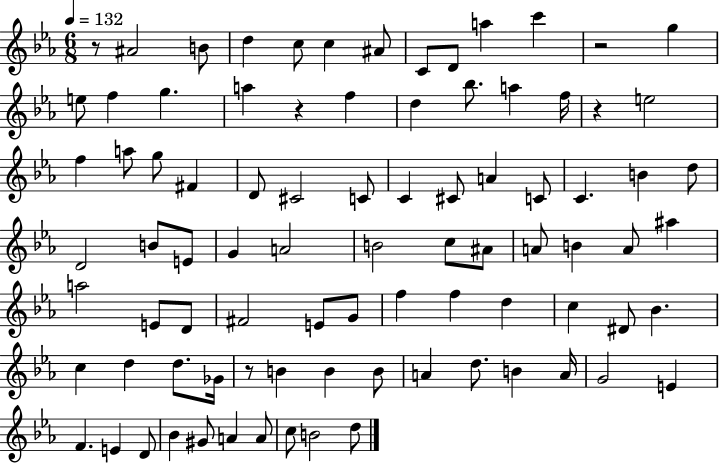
X:1
T:
M:6/8
L:1/8
Q:1/4=132
K:Eb
z ^A4 =B | d2 c c2 ^A | C D =a2 c'2 | z4 g2 |
=e f2 g3 | =a2 z2 f2 | d2 b3/2 =a2 f/2 | z2 =e4 |
f2 =a g ^F2 | D ^C4 =C | C2 ^C =A2 =C | C3 =B2 d |
D4 =B =E | G2 =A4 | =B4 c ^A | =A =B2 =A ^a2 |
=a4 =E D | ^F4 =E G | f2 f2 d2 | c2 ^D B3 |
c2 d2 d3/2 _G/2 | z =B2 =B2 =B | =A2 d3/2 =B2 =A/2 | G4 =E2 |
F3 =E2 D | B2 ^G =A2 =A | c =B4 d |]